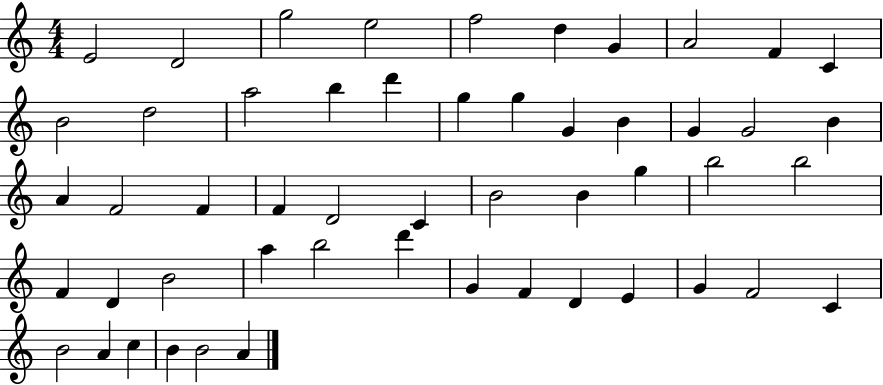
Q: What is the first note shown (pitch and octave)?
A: E4